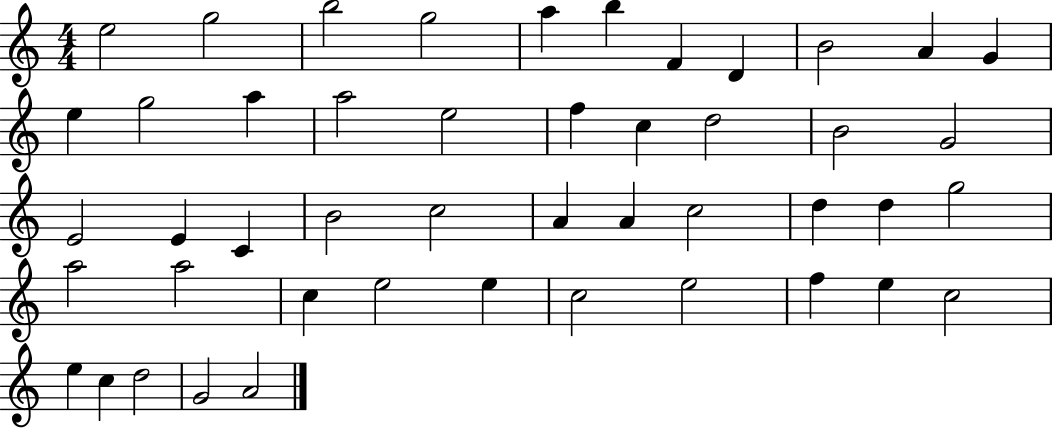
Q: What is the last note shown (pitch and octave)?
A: A4